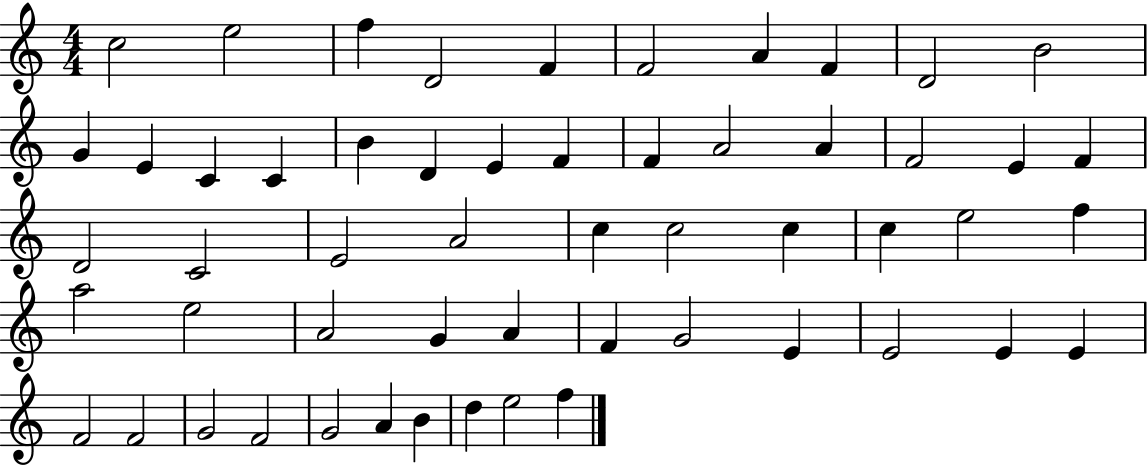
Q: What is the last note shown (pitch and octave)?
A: F5